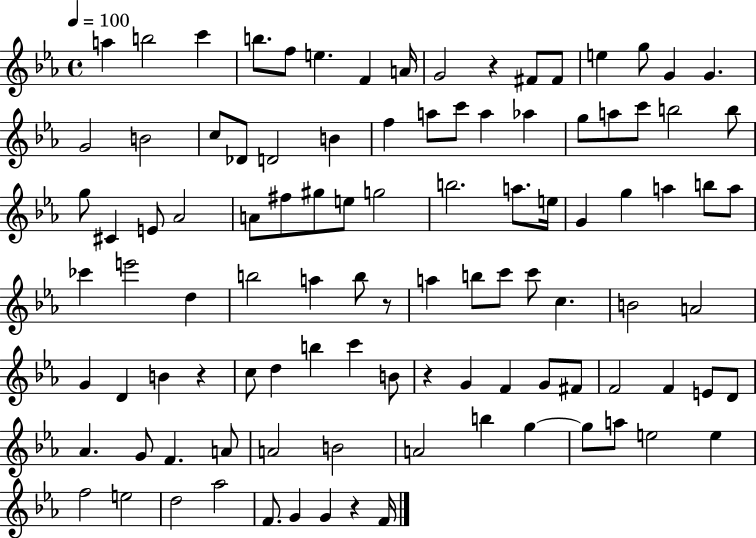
A5/q B5/h C6/q B5/e. F5/e E5/q. F4/q A4/s G4/h R/q F#4/e F#4/e E5/q G5/e G4/q G4/q. G4/h B4/h C5/e Db4/e D4/h B4/q F5/q A5/e C6/e A5/q Ab5/q G5/e A5/e C6/e B5/h B5/e G5/e C#4/q E4/e Ab4/h A4/e F#5/e G#5/e E5/e G5/h B5/h. A5/e. E5/s G4/q G5/q A5/q B5/e A5/e Cb6/q E6/h D5/q B5/h A5/q B5/e R/e A5/q B5/e C6/e C6/e C5/q. B4/h A4/h G4/q D4/q B4/q R/q C5/e D5/q B5/q C6/q B4/e R/q G4/q F4/q G4/e F#4/e F4/h F4/q E4/e D4/e Ab4/q. G4/e F4/q. A4/e A4/h B4/h A4/h B5/q G5/q G5/e A5/e E5/h E5/q F5/h E5/h D5/h Ab5/h F4/e. G4/q G4/q R/q F4/s